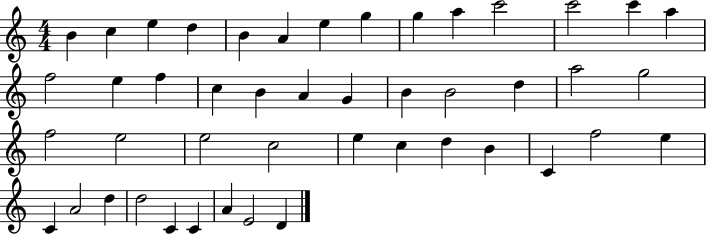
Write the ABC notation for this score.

X:1
T:
M:4/4
L:1/8
K:C
B2 c2 e2 d2 | B2 A2 e2 g2 | g2 a2 c'4 | c'4 c'2 a2 |
f4 e2 f2 | c2 B2 A2 G2 | B2 B4 d2 | a4 g4 |
f4 e4 | e4 c4 | e2 c2 d2 B2 | C2 f4 e2 |
C2 A4 d2 | d4 C2 C2 | A2 E4 D2 |]